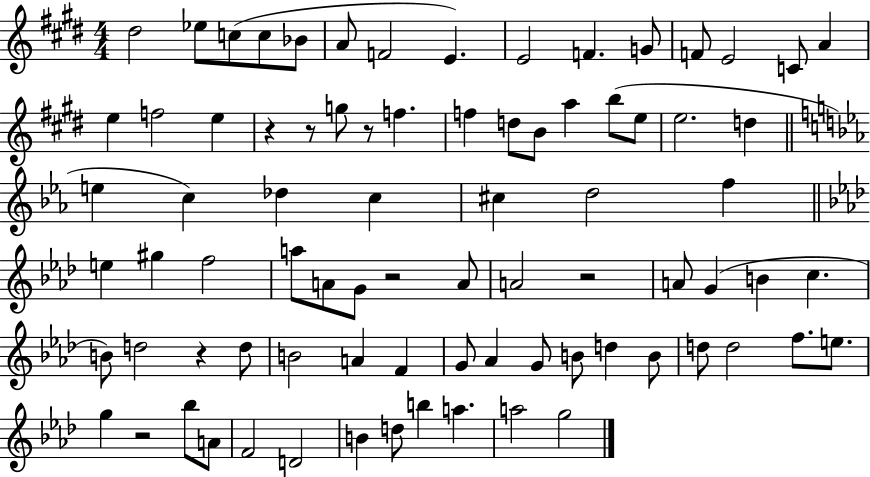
{
  \clef treble
  \numericTimeSignature
  \time 4/4
  \key e \major
  dis''2 ees''8 c''8( c''8 bes'8 | a'8 f'2 e'4.) | e'2 f'4. g'8 | f'8 e'2 c'8 a'4 | \break e''4 f''2 e''4 | r4 r8 g''8 r8 f''4. | f''4 d''8 b'8 a''4 b''8( e''8 | e''2. d''4 | \break \bar "||" \break \key c \minor e''4 c''4) des''4 c''4 | cis''4 d''2 f''4 | \bar "||" \break \key f \minor e''4 gis''4 f''2 | a''8 a'8 g'8 r2 a'8 | a'2 r2 | a'8 g'4( b'4 c''4. | \break b'8) d''2 r4 d''8 | b'2 a'4 f'4 | g'8 aes'4 g'8 b'8 d''4 b'8 | d''8 d''2 f''8. e''8. | \break g''4 r2 bes''8 a'8 | f'2 d'2 | b'4 d''8 b''4 a''4. | a''2 g''2 | \break \bar "|."
}